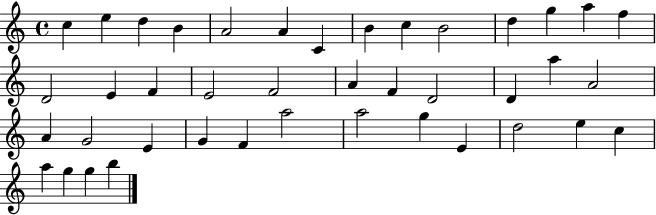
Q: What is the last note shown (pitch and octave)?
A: B5